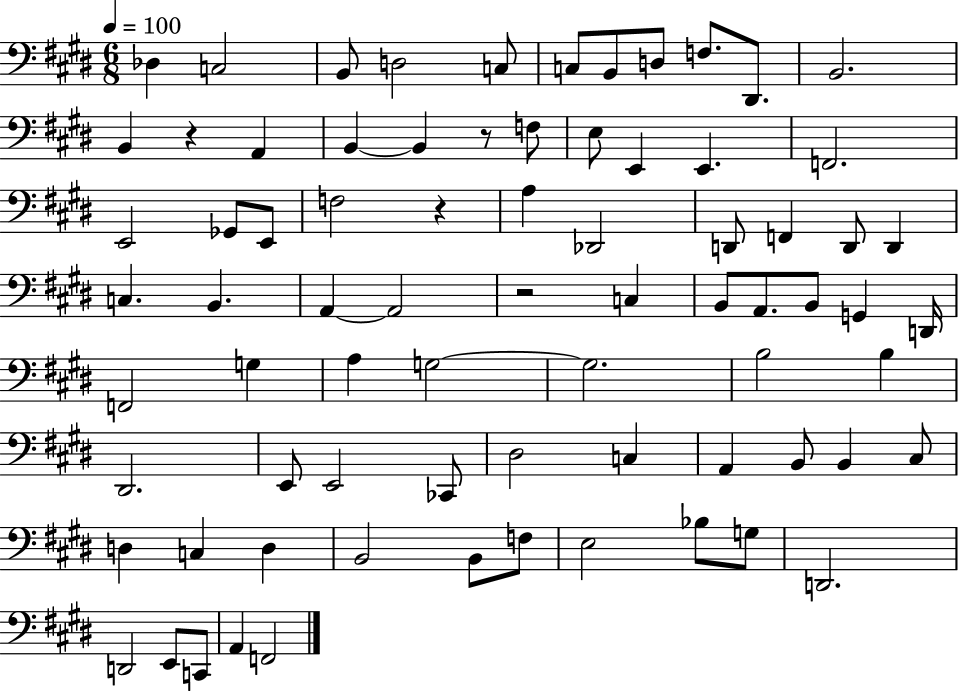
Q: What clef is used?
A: bass